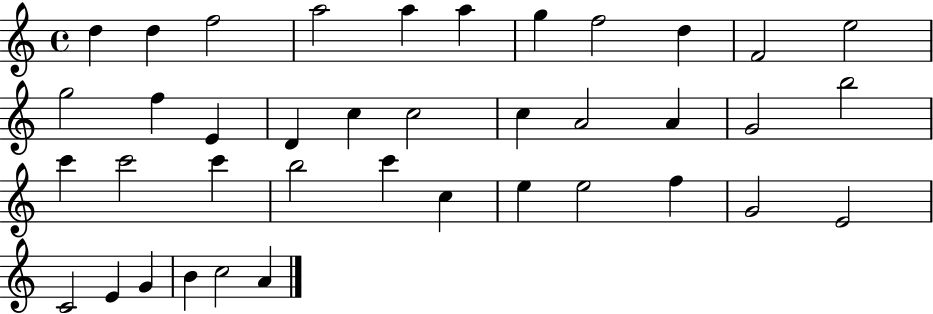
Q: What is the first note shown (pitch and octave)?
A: D5